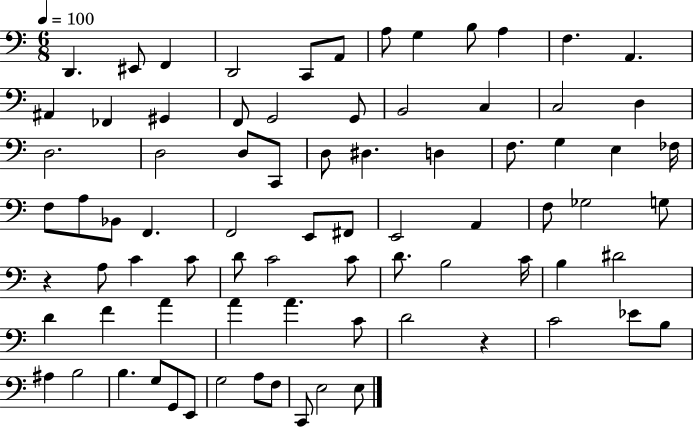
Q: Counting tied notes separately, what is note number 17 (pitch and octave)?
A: G2